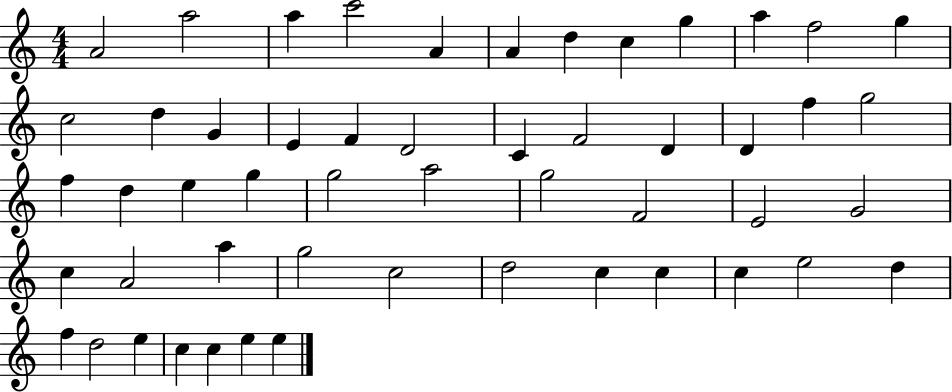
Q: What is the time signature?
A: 4/4